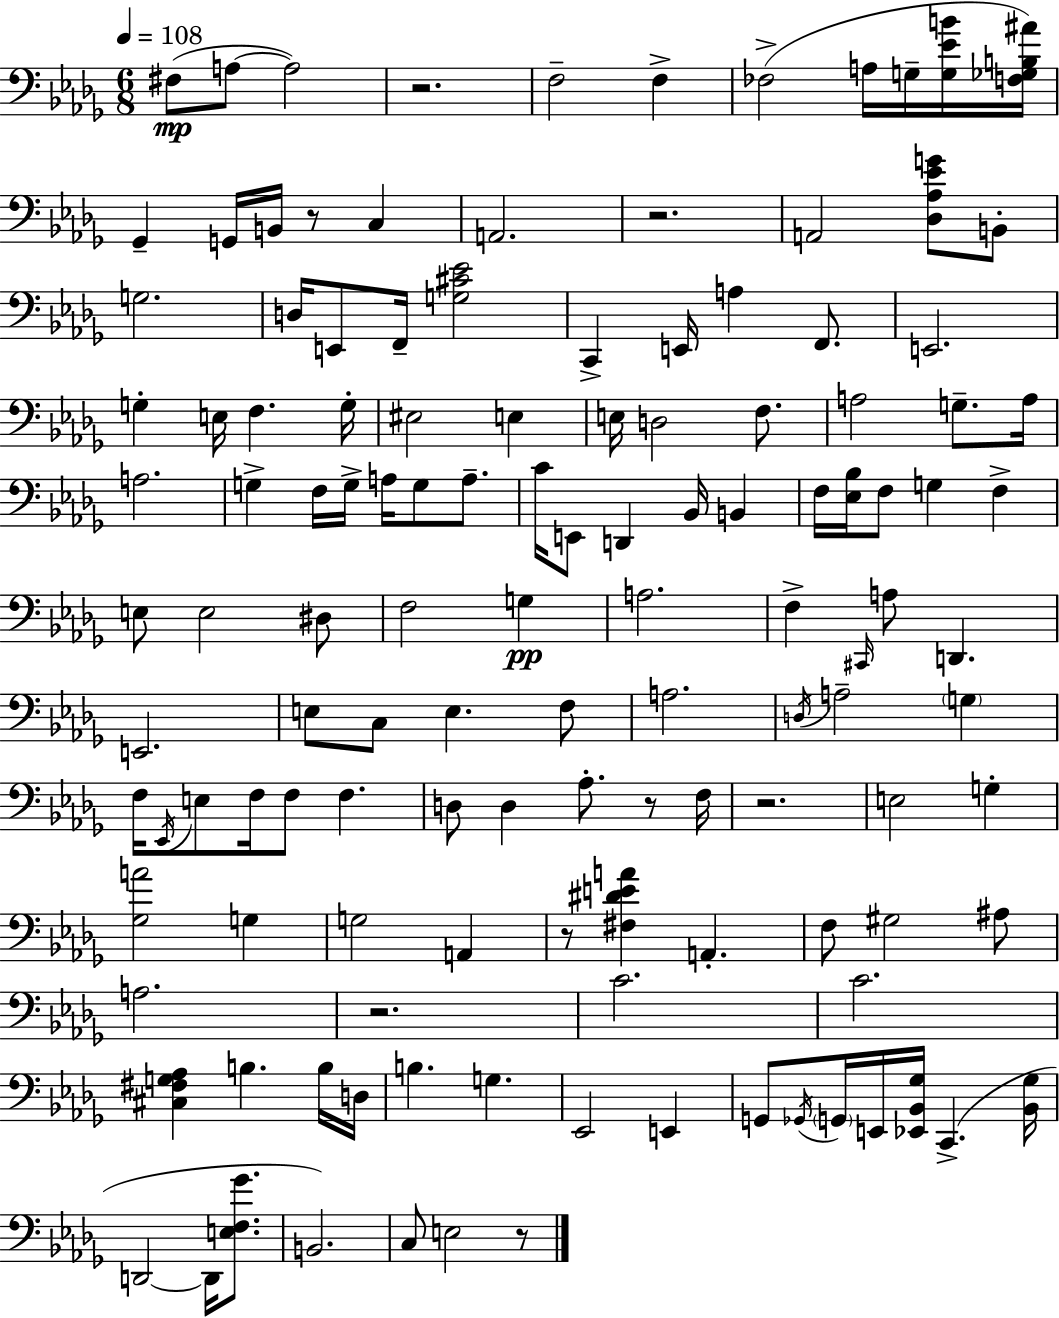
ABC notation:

X:1
T:
M:6/8
L:1/8
Q:1/4=108
K:Bbm clef=bass
(!mp!^F, =A,- =A,4) | z6 | !tenuto!F,4 !accent!F,2 | (!accent!_F,4 =A,/2 !tenuto!=G,/2 [=G,E=B]/2 [=F,_G,=B,^A]/2) |
!tenuto!G,,2 =G,,/2 =B,,/2 z C,2 | =A,,6 | z6 | =A,,4 [D,_A,E=G] .=B,, |
=G,6 | =D,/2 =E,, !tenuto!F,,/2 [=G,^C_E]4 | !accent!C,,2 =E,,/2 =A,2 F,,3/2 | =E,,6 |
.=G,2 =E,/2 F,3 .=G,/2 | ^E,4 =E,2 | =E,/2 =D,4 F,3/2 | =A,4 !tenuto!=G,3/2 =A,/2 |
=A,6 | !accent!=G,2 F,/2 !accent!=G,/2 =A,/2 =G, !tenuto!=A,3/2 | C/2 =E,, =D,,2 B,,/2 =B,,2 | F,/2 [E,B,]/2 F, =G,2 !accent!F,2 |
=E, =E,4 ^D, | F,4 !pp!=G,2 | =A,6 | !accent!F,2 {^C,,/2} =A, =D,,3 |
=E,,6 | =E, C, =E,3 F, | =A,6 | {/=D,/2} !tenuto!=A,4 =G,2 |
F,/2 {/E,,/2} =E, F,/2 F, F,3 | =D, =D,2 .A,3/2 z F,/2 | z6 | =E,4 .=G,2 |
[G,=A]4 =G,2 | =G,4 =A,,2 | z [^F,^D=E=A]2 .=A,,3 | F, ^G,4 ^A, |
=A,6 | z6 | C6 | C6 |
[^C,^F,=G,A,]2 =B,3 =B,/2 =D,/2 | =B,3 =G,3 | E,,4 =E,,2 | =G,, {/_G,,/2} =G,,/2 =E,,/2 [_E,,B,,_G,]/2 (!accent!C,,3 [B,,_G,]/2 |
=D,,4- =D,,/2 [=E,F,G]3/2 | =B,,6) | C, =E,4 z |]